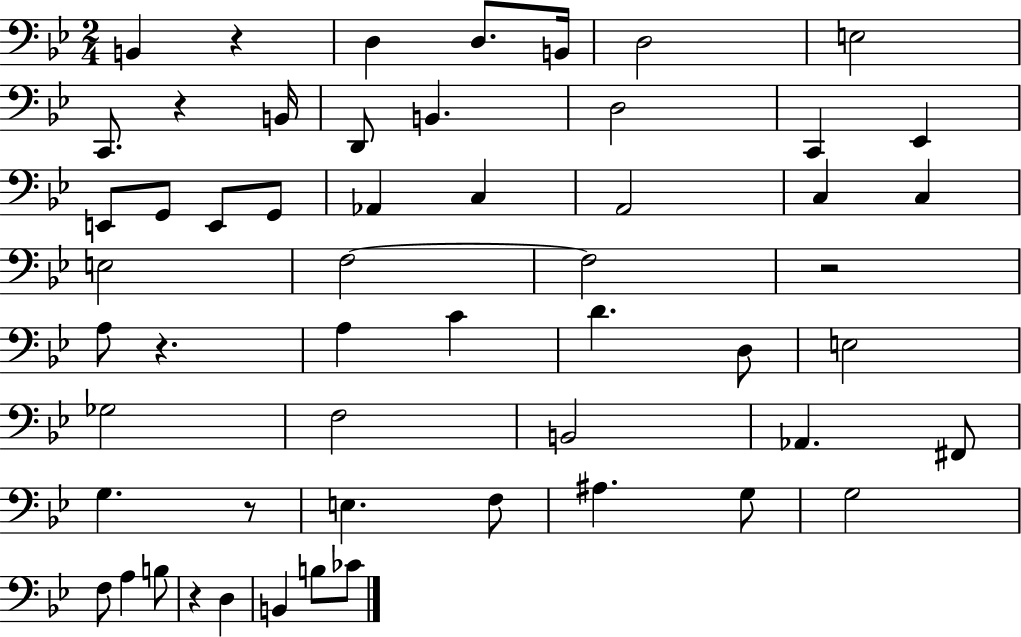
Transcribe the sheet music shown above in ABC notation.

X:1
T:
M:2/4
L:1/8
K:Bb clef=bass
=B,,2 z2 | D,2 D,3/2 =B,,/2 | D,4 | =E,4 |
C,,3/2 z2 =B,,/2 | D,, =B,,3 | D,4 | C,,2 E,,2 |
=E,, G,, =E,, G,, | _A,,2 C,2 | A,,4 | C,2 C,2 |
=E,4 | F,4- | F,4 | z4 |
A, z3 | A,2 C2 | D3 D, | =E,4 |
_G,4 | F,4 | =B,,4 | _A,,3 ^F,, |
G,3 z | =E,3 F, | ^A,3 G, | G,4 |
F, A,2 =B, | z2 D,2 | =B,,2 =B, _C |]